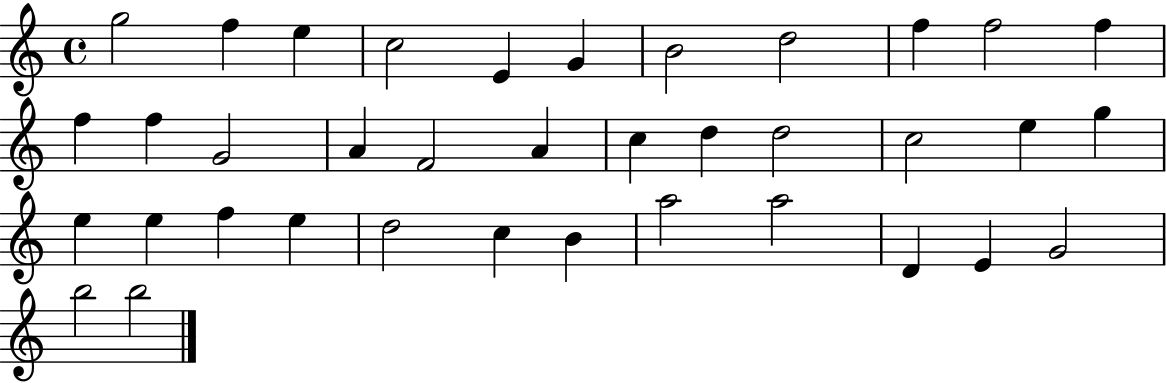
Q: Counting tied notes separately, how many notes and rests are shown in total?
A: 37